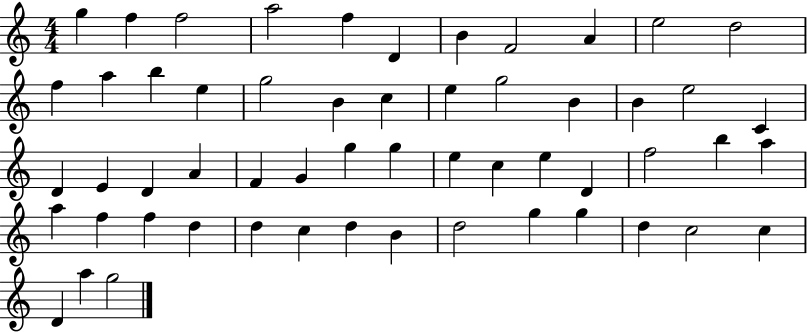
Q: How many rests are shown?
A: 0